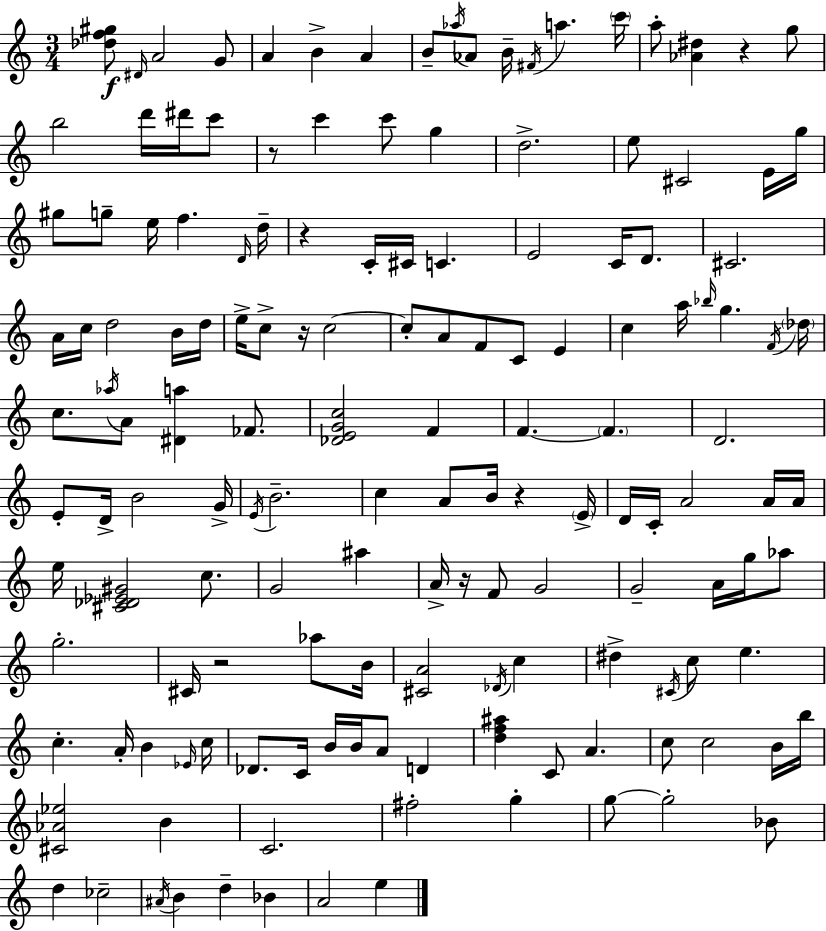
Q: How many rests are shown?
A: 7